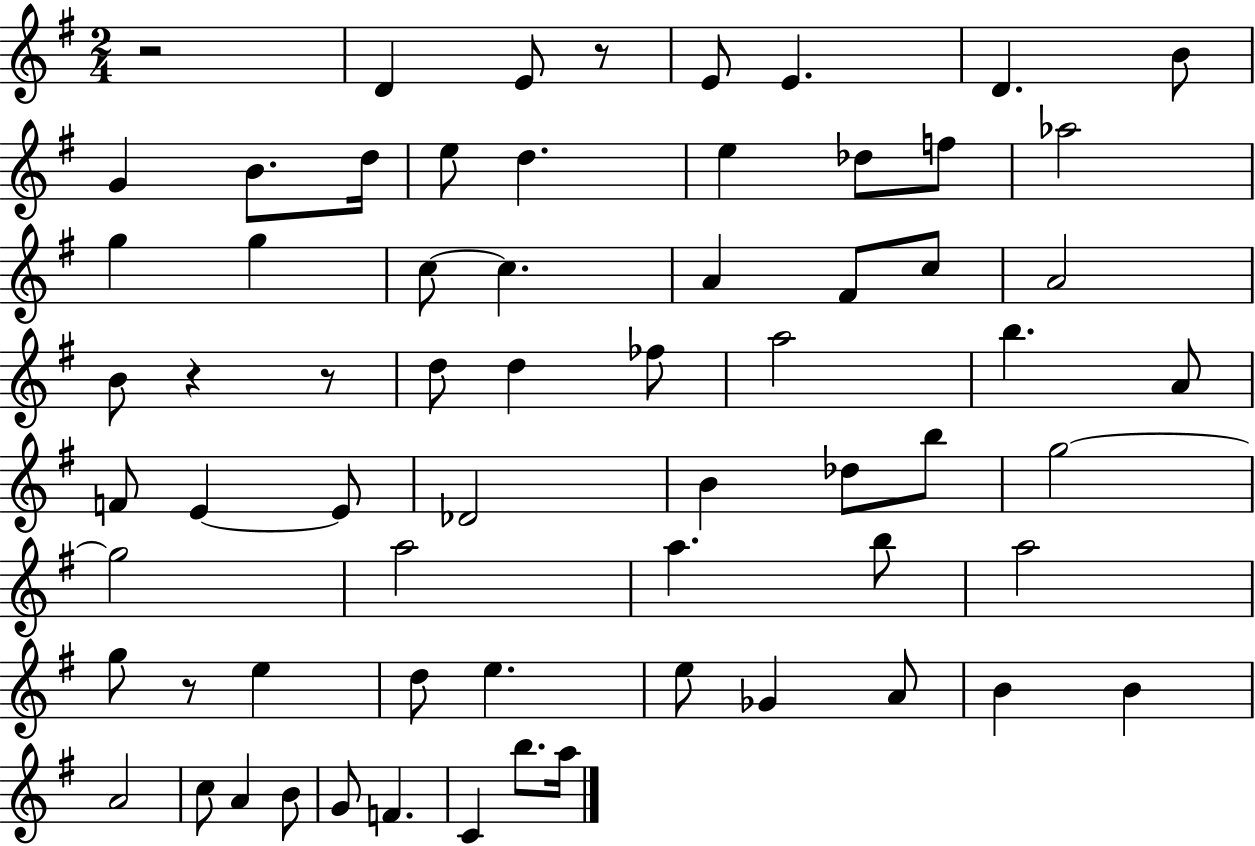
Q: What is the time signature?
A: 2/4